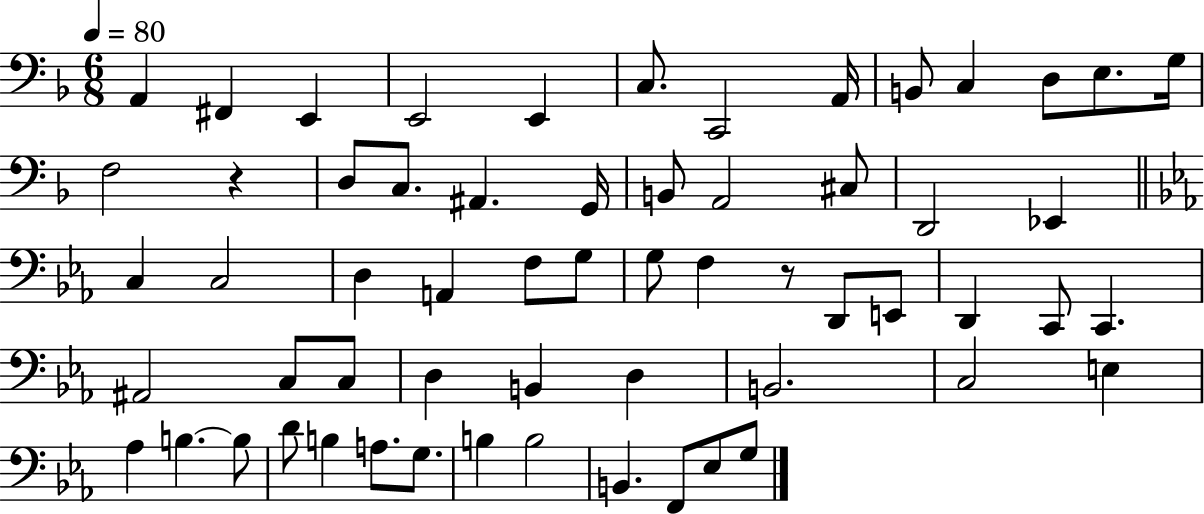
{
  \clef bass
  \numericTimeSignature
  \time 6/8
  \key f \major
  \tempo 4 = 80
  a,4 fis,4 e,4 | e,2 e,4 | c8. c,2 a,16 | b,8 c4 d8 e8. g16 | \break f2 r4 | d8 c8. ais,4. g,16 | b,8 a,2 cis8 | d,2 ees,4 | \break \bar "||" \break \key ees \major c4 c2 | d4 a,4 f8 g8 | g8 f4 r8 d,8 e,8 | d,4 c,8 c,4. | \break ais,2 c8 c8 | d4 b,4 d4 | b,2. | c2 e4 | \break aes4 b4.~ b8 | d'8 b4 a8. g8. | b4 b2 | b,4. f,8 ees8 g8 | \break \bar "|."
}